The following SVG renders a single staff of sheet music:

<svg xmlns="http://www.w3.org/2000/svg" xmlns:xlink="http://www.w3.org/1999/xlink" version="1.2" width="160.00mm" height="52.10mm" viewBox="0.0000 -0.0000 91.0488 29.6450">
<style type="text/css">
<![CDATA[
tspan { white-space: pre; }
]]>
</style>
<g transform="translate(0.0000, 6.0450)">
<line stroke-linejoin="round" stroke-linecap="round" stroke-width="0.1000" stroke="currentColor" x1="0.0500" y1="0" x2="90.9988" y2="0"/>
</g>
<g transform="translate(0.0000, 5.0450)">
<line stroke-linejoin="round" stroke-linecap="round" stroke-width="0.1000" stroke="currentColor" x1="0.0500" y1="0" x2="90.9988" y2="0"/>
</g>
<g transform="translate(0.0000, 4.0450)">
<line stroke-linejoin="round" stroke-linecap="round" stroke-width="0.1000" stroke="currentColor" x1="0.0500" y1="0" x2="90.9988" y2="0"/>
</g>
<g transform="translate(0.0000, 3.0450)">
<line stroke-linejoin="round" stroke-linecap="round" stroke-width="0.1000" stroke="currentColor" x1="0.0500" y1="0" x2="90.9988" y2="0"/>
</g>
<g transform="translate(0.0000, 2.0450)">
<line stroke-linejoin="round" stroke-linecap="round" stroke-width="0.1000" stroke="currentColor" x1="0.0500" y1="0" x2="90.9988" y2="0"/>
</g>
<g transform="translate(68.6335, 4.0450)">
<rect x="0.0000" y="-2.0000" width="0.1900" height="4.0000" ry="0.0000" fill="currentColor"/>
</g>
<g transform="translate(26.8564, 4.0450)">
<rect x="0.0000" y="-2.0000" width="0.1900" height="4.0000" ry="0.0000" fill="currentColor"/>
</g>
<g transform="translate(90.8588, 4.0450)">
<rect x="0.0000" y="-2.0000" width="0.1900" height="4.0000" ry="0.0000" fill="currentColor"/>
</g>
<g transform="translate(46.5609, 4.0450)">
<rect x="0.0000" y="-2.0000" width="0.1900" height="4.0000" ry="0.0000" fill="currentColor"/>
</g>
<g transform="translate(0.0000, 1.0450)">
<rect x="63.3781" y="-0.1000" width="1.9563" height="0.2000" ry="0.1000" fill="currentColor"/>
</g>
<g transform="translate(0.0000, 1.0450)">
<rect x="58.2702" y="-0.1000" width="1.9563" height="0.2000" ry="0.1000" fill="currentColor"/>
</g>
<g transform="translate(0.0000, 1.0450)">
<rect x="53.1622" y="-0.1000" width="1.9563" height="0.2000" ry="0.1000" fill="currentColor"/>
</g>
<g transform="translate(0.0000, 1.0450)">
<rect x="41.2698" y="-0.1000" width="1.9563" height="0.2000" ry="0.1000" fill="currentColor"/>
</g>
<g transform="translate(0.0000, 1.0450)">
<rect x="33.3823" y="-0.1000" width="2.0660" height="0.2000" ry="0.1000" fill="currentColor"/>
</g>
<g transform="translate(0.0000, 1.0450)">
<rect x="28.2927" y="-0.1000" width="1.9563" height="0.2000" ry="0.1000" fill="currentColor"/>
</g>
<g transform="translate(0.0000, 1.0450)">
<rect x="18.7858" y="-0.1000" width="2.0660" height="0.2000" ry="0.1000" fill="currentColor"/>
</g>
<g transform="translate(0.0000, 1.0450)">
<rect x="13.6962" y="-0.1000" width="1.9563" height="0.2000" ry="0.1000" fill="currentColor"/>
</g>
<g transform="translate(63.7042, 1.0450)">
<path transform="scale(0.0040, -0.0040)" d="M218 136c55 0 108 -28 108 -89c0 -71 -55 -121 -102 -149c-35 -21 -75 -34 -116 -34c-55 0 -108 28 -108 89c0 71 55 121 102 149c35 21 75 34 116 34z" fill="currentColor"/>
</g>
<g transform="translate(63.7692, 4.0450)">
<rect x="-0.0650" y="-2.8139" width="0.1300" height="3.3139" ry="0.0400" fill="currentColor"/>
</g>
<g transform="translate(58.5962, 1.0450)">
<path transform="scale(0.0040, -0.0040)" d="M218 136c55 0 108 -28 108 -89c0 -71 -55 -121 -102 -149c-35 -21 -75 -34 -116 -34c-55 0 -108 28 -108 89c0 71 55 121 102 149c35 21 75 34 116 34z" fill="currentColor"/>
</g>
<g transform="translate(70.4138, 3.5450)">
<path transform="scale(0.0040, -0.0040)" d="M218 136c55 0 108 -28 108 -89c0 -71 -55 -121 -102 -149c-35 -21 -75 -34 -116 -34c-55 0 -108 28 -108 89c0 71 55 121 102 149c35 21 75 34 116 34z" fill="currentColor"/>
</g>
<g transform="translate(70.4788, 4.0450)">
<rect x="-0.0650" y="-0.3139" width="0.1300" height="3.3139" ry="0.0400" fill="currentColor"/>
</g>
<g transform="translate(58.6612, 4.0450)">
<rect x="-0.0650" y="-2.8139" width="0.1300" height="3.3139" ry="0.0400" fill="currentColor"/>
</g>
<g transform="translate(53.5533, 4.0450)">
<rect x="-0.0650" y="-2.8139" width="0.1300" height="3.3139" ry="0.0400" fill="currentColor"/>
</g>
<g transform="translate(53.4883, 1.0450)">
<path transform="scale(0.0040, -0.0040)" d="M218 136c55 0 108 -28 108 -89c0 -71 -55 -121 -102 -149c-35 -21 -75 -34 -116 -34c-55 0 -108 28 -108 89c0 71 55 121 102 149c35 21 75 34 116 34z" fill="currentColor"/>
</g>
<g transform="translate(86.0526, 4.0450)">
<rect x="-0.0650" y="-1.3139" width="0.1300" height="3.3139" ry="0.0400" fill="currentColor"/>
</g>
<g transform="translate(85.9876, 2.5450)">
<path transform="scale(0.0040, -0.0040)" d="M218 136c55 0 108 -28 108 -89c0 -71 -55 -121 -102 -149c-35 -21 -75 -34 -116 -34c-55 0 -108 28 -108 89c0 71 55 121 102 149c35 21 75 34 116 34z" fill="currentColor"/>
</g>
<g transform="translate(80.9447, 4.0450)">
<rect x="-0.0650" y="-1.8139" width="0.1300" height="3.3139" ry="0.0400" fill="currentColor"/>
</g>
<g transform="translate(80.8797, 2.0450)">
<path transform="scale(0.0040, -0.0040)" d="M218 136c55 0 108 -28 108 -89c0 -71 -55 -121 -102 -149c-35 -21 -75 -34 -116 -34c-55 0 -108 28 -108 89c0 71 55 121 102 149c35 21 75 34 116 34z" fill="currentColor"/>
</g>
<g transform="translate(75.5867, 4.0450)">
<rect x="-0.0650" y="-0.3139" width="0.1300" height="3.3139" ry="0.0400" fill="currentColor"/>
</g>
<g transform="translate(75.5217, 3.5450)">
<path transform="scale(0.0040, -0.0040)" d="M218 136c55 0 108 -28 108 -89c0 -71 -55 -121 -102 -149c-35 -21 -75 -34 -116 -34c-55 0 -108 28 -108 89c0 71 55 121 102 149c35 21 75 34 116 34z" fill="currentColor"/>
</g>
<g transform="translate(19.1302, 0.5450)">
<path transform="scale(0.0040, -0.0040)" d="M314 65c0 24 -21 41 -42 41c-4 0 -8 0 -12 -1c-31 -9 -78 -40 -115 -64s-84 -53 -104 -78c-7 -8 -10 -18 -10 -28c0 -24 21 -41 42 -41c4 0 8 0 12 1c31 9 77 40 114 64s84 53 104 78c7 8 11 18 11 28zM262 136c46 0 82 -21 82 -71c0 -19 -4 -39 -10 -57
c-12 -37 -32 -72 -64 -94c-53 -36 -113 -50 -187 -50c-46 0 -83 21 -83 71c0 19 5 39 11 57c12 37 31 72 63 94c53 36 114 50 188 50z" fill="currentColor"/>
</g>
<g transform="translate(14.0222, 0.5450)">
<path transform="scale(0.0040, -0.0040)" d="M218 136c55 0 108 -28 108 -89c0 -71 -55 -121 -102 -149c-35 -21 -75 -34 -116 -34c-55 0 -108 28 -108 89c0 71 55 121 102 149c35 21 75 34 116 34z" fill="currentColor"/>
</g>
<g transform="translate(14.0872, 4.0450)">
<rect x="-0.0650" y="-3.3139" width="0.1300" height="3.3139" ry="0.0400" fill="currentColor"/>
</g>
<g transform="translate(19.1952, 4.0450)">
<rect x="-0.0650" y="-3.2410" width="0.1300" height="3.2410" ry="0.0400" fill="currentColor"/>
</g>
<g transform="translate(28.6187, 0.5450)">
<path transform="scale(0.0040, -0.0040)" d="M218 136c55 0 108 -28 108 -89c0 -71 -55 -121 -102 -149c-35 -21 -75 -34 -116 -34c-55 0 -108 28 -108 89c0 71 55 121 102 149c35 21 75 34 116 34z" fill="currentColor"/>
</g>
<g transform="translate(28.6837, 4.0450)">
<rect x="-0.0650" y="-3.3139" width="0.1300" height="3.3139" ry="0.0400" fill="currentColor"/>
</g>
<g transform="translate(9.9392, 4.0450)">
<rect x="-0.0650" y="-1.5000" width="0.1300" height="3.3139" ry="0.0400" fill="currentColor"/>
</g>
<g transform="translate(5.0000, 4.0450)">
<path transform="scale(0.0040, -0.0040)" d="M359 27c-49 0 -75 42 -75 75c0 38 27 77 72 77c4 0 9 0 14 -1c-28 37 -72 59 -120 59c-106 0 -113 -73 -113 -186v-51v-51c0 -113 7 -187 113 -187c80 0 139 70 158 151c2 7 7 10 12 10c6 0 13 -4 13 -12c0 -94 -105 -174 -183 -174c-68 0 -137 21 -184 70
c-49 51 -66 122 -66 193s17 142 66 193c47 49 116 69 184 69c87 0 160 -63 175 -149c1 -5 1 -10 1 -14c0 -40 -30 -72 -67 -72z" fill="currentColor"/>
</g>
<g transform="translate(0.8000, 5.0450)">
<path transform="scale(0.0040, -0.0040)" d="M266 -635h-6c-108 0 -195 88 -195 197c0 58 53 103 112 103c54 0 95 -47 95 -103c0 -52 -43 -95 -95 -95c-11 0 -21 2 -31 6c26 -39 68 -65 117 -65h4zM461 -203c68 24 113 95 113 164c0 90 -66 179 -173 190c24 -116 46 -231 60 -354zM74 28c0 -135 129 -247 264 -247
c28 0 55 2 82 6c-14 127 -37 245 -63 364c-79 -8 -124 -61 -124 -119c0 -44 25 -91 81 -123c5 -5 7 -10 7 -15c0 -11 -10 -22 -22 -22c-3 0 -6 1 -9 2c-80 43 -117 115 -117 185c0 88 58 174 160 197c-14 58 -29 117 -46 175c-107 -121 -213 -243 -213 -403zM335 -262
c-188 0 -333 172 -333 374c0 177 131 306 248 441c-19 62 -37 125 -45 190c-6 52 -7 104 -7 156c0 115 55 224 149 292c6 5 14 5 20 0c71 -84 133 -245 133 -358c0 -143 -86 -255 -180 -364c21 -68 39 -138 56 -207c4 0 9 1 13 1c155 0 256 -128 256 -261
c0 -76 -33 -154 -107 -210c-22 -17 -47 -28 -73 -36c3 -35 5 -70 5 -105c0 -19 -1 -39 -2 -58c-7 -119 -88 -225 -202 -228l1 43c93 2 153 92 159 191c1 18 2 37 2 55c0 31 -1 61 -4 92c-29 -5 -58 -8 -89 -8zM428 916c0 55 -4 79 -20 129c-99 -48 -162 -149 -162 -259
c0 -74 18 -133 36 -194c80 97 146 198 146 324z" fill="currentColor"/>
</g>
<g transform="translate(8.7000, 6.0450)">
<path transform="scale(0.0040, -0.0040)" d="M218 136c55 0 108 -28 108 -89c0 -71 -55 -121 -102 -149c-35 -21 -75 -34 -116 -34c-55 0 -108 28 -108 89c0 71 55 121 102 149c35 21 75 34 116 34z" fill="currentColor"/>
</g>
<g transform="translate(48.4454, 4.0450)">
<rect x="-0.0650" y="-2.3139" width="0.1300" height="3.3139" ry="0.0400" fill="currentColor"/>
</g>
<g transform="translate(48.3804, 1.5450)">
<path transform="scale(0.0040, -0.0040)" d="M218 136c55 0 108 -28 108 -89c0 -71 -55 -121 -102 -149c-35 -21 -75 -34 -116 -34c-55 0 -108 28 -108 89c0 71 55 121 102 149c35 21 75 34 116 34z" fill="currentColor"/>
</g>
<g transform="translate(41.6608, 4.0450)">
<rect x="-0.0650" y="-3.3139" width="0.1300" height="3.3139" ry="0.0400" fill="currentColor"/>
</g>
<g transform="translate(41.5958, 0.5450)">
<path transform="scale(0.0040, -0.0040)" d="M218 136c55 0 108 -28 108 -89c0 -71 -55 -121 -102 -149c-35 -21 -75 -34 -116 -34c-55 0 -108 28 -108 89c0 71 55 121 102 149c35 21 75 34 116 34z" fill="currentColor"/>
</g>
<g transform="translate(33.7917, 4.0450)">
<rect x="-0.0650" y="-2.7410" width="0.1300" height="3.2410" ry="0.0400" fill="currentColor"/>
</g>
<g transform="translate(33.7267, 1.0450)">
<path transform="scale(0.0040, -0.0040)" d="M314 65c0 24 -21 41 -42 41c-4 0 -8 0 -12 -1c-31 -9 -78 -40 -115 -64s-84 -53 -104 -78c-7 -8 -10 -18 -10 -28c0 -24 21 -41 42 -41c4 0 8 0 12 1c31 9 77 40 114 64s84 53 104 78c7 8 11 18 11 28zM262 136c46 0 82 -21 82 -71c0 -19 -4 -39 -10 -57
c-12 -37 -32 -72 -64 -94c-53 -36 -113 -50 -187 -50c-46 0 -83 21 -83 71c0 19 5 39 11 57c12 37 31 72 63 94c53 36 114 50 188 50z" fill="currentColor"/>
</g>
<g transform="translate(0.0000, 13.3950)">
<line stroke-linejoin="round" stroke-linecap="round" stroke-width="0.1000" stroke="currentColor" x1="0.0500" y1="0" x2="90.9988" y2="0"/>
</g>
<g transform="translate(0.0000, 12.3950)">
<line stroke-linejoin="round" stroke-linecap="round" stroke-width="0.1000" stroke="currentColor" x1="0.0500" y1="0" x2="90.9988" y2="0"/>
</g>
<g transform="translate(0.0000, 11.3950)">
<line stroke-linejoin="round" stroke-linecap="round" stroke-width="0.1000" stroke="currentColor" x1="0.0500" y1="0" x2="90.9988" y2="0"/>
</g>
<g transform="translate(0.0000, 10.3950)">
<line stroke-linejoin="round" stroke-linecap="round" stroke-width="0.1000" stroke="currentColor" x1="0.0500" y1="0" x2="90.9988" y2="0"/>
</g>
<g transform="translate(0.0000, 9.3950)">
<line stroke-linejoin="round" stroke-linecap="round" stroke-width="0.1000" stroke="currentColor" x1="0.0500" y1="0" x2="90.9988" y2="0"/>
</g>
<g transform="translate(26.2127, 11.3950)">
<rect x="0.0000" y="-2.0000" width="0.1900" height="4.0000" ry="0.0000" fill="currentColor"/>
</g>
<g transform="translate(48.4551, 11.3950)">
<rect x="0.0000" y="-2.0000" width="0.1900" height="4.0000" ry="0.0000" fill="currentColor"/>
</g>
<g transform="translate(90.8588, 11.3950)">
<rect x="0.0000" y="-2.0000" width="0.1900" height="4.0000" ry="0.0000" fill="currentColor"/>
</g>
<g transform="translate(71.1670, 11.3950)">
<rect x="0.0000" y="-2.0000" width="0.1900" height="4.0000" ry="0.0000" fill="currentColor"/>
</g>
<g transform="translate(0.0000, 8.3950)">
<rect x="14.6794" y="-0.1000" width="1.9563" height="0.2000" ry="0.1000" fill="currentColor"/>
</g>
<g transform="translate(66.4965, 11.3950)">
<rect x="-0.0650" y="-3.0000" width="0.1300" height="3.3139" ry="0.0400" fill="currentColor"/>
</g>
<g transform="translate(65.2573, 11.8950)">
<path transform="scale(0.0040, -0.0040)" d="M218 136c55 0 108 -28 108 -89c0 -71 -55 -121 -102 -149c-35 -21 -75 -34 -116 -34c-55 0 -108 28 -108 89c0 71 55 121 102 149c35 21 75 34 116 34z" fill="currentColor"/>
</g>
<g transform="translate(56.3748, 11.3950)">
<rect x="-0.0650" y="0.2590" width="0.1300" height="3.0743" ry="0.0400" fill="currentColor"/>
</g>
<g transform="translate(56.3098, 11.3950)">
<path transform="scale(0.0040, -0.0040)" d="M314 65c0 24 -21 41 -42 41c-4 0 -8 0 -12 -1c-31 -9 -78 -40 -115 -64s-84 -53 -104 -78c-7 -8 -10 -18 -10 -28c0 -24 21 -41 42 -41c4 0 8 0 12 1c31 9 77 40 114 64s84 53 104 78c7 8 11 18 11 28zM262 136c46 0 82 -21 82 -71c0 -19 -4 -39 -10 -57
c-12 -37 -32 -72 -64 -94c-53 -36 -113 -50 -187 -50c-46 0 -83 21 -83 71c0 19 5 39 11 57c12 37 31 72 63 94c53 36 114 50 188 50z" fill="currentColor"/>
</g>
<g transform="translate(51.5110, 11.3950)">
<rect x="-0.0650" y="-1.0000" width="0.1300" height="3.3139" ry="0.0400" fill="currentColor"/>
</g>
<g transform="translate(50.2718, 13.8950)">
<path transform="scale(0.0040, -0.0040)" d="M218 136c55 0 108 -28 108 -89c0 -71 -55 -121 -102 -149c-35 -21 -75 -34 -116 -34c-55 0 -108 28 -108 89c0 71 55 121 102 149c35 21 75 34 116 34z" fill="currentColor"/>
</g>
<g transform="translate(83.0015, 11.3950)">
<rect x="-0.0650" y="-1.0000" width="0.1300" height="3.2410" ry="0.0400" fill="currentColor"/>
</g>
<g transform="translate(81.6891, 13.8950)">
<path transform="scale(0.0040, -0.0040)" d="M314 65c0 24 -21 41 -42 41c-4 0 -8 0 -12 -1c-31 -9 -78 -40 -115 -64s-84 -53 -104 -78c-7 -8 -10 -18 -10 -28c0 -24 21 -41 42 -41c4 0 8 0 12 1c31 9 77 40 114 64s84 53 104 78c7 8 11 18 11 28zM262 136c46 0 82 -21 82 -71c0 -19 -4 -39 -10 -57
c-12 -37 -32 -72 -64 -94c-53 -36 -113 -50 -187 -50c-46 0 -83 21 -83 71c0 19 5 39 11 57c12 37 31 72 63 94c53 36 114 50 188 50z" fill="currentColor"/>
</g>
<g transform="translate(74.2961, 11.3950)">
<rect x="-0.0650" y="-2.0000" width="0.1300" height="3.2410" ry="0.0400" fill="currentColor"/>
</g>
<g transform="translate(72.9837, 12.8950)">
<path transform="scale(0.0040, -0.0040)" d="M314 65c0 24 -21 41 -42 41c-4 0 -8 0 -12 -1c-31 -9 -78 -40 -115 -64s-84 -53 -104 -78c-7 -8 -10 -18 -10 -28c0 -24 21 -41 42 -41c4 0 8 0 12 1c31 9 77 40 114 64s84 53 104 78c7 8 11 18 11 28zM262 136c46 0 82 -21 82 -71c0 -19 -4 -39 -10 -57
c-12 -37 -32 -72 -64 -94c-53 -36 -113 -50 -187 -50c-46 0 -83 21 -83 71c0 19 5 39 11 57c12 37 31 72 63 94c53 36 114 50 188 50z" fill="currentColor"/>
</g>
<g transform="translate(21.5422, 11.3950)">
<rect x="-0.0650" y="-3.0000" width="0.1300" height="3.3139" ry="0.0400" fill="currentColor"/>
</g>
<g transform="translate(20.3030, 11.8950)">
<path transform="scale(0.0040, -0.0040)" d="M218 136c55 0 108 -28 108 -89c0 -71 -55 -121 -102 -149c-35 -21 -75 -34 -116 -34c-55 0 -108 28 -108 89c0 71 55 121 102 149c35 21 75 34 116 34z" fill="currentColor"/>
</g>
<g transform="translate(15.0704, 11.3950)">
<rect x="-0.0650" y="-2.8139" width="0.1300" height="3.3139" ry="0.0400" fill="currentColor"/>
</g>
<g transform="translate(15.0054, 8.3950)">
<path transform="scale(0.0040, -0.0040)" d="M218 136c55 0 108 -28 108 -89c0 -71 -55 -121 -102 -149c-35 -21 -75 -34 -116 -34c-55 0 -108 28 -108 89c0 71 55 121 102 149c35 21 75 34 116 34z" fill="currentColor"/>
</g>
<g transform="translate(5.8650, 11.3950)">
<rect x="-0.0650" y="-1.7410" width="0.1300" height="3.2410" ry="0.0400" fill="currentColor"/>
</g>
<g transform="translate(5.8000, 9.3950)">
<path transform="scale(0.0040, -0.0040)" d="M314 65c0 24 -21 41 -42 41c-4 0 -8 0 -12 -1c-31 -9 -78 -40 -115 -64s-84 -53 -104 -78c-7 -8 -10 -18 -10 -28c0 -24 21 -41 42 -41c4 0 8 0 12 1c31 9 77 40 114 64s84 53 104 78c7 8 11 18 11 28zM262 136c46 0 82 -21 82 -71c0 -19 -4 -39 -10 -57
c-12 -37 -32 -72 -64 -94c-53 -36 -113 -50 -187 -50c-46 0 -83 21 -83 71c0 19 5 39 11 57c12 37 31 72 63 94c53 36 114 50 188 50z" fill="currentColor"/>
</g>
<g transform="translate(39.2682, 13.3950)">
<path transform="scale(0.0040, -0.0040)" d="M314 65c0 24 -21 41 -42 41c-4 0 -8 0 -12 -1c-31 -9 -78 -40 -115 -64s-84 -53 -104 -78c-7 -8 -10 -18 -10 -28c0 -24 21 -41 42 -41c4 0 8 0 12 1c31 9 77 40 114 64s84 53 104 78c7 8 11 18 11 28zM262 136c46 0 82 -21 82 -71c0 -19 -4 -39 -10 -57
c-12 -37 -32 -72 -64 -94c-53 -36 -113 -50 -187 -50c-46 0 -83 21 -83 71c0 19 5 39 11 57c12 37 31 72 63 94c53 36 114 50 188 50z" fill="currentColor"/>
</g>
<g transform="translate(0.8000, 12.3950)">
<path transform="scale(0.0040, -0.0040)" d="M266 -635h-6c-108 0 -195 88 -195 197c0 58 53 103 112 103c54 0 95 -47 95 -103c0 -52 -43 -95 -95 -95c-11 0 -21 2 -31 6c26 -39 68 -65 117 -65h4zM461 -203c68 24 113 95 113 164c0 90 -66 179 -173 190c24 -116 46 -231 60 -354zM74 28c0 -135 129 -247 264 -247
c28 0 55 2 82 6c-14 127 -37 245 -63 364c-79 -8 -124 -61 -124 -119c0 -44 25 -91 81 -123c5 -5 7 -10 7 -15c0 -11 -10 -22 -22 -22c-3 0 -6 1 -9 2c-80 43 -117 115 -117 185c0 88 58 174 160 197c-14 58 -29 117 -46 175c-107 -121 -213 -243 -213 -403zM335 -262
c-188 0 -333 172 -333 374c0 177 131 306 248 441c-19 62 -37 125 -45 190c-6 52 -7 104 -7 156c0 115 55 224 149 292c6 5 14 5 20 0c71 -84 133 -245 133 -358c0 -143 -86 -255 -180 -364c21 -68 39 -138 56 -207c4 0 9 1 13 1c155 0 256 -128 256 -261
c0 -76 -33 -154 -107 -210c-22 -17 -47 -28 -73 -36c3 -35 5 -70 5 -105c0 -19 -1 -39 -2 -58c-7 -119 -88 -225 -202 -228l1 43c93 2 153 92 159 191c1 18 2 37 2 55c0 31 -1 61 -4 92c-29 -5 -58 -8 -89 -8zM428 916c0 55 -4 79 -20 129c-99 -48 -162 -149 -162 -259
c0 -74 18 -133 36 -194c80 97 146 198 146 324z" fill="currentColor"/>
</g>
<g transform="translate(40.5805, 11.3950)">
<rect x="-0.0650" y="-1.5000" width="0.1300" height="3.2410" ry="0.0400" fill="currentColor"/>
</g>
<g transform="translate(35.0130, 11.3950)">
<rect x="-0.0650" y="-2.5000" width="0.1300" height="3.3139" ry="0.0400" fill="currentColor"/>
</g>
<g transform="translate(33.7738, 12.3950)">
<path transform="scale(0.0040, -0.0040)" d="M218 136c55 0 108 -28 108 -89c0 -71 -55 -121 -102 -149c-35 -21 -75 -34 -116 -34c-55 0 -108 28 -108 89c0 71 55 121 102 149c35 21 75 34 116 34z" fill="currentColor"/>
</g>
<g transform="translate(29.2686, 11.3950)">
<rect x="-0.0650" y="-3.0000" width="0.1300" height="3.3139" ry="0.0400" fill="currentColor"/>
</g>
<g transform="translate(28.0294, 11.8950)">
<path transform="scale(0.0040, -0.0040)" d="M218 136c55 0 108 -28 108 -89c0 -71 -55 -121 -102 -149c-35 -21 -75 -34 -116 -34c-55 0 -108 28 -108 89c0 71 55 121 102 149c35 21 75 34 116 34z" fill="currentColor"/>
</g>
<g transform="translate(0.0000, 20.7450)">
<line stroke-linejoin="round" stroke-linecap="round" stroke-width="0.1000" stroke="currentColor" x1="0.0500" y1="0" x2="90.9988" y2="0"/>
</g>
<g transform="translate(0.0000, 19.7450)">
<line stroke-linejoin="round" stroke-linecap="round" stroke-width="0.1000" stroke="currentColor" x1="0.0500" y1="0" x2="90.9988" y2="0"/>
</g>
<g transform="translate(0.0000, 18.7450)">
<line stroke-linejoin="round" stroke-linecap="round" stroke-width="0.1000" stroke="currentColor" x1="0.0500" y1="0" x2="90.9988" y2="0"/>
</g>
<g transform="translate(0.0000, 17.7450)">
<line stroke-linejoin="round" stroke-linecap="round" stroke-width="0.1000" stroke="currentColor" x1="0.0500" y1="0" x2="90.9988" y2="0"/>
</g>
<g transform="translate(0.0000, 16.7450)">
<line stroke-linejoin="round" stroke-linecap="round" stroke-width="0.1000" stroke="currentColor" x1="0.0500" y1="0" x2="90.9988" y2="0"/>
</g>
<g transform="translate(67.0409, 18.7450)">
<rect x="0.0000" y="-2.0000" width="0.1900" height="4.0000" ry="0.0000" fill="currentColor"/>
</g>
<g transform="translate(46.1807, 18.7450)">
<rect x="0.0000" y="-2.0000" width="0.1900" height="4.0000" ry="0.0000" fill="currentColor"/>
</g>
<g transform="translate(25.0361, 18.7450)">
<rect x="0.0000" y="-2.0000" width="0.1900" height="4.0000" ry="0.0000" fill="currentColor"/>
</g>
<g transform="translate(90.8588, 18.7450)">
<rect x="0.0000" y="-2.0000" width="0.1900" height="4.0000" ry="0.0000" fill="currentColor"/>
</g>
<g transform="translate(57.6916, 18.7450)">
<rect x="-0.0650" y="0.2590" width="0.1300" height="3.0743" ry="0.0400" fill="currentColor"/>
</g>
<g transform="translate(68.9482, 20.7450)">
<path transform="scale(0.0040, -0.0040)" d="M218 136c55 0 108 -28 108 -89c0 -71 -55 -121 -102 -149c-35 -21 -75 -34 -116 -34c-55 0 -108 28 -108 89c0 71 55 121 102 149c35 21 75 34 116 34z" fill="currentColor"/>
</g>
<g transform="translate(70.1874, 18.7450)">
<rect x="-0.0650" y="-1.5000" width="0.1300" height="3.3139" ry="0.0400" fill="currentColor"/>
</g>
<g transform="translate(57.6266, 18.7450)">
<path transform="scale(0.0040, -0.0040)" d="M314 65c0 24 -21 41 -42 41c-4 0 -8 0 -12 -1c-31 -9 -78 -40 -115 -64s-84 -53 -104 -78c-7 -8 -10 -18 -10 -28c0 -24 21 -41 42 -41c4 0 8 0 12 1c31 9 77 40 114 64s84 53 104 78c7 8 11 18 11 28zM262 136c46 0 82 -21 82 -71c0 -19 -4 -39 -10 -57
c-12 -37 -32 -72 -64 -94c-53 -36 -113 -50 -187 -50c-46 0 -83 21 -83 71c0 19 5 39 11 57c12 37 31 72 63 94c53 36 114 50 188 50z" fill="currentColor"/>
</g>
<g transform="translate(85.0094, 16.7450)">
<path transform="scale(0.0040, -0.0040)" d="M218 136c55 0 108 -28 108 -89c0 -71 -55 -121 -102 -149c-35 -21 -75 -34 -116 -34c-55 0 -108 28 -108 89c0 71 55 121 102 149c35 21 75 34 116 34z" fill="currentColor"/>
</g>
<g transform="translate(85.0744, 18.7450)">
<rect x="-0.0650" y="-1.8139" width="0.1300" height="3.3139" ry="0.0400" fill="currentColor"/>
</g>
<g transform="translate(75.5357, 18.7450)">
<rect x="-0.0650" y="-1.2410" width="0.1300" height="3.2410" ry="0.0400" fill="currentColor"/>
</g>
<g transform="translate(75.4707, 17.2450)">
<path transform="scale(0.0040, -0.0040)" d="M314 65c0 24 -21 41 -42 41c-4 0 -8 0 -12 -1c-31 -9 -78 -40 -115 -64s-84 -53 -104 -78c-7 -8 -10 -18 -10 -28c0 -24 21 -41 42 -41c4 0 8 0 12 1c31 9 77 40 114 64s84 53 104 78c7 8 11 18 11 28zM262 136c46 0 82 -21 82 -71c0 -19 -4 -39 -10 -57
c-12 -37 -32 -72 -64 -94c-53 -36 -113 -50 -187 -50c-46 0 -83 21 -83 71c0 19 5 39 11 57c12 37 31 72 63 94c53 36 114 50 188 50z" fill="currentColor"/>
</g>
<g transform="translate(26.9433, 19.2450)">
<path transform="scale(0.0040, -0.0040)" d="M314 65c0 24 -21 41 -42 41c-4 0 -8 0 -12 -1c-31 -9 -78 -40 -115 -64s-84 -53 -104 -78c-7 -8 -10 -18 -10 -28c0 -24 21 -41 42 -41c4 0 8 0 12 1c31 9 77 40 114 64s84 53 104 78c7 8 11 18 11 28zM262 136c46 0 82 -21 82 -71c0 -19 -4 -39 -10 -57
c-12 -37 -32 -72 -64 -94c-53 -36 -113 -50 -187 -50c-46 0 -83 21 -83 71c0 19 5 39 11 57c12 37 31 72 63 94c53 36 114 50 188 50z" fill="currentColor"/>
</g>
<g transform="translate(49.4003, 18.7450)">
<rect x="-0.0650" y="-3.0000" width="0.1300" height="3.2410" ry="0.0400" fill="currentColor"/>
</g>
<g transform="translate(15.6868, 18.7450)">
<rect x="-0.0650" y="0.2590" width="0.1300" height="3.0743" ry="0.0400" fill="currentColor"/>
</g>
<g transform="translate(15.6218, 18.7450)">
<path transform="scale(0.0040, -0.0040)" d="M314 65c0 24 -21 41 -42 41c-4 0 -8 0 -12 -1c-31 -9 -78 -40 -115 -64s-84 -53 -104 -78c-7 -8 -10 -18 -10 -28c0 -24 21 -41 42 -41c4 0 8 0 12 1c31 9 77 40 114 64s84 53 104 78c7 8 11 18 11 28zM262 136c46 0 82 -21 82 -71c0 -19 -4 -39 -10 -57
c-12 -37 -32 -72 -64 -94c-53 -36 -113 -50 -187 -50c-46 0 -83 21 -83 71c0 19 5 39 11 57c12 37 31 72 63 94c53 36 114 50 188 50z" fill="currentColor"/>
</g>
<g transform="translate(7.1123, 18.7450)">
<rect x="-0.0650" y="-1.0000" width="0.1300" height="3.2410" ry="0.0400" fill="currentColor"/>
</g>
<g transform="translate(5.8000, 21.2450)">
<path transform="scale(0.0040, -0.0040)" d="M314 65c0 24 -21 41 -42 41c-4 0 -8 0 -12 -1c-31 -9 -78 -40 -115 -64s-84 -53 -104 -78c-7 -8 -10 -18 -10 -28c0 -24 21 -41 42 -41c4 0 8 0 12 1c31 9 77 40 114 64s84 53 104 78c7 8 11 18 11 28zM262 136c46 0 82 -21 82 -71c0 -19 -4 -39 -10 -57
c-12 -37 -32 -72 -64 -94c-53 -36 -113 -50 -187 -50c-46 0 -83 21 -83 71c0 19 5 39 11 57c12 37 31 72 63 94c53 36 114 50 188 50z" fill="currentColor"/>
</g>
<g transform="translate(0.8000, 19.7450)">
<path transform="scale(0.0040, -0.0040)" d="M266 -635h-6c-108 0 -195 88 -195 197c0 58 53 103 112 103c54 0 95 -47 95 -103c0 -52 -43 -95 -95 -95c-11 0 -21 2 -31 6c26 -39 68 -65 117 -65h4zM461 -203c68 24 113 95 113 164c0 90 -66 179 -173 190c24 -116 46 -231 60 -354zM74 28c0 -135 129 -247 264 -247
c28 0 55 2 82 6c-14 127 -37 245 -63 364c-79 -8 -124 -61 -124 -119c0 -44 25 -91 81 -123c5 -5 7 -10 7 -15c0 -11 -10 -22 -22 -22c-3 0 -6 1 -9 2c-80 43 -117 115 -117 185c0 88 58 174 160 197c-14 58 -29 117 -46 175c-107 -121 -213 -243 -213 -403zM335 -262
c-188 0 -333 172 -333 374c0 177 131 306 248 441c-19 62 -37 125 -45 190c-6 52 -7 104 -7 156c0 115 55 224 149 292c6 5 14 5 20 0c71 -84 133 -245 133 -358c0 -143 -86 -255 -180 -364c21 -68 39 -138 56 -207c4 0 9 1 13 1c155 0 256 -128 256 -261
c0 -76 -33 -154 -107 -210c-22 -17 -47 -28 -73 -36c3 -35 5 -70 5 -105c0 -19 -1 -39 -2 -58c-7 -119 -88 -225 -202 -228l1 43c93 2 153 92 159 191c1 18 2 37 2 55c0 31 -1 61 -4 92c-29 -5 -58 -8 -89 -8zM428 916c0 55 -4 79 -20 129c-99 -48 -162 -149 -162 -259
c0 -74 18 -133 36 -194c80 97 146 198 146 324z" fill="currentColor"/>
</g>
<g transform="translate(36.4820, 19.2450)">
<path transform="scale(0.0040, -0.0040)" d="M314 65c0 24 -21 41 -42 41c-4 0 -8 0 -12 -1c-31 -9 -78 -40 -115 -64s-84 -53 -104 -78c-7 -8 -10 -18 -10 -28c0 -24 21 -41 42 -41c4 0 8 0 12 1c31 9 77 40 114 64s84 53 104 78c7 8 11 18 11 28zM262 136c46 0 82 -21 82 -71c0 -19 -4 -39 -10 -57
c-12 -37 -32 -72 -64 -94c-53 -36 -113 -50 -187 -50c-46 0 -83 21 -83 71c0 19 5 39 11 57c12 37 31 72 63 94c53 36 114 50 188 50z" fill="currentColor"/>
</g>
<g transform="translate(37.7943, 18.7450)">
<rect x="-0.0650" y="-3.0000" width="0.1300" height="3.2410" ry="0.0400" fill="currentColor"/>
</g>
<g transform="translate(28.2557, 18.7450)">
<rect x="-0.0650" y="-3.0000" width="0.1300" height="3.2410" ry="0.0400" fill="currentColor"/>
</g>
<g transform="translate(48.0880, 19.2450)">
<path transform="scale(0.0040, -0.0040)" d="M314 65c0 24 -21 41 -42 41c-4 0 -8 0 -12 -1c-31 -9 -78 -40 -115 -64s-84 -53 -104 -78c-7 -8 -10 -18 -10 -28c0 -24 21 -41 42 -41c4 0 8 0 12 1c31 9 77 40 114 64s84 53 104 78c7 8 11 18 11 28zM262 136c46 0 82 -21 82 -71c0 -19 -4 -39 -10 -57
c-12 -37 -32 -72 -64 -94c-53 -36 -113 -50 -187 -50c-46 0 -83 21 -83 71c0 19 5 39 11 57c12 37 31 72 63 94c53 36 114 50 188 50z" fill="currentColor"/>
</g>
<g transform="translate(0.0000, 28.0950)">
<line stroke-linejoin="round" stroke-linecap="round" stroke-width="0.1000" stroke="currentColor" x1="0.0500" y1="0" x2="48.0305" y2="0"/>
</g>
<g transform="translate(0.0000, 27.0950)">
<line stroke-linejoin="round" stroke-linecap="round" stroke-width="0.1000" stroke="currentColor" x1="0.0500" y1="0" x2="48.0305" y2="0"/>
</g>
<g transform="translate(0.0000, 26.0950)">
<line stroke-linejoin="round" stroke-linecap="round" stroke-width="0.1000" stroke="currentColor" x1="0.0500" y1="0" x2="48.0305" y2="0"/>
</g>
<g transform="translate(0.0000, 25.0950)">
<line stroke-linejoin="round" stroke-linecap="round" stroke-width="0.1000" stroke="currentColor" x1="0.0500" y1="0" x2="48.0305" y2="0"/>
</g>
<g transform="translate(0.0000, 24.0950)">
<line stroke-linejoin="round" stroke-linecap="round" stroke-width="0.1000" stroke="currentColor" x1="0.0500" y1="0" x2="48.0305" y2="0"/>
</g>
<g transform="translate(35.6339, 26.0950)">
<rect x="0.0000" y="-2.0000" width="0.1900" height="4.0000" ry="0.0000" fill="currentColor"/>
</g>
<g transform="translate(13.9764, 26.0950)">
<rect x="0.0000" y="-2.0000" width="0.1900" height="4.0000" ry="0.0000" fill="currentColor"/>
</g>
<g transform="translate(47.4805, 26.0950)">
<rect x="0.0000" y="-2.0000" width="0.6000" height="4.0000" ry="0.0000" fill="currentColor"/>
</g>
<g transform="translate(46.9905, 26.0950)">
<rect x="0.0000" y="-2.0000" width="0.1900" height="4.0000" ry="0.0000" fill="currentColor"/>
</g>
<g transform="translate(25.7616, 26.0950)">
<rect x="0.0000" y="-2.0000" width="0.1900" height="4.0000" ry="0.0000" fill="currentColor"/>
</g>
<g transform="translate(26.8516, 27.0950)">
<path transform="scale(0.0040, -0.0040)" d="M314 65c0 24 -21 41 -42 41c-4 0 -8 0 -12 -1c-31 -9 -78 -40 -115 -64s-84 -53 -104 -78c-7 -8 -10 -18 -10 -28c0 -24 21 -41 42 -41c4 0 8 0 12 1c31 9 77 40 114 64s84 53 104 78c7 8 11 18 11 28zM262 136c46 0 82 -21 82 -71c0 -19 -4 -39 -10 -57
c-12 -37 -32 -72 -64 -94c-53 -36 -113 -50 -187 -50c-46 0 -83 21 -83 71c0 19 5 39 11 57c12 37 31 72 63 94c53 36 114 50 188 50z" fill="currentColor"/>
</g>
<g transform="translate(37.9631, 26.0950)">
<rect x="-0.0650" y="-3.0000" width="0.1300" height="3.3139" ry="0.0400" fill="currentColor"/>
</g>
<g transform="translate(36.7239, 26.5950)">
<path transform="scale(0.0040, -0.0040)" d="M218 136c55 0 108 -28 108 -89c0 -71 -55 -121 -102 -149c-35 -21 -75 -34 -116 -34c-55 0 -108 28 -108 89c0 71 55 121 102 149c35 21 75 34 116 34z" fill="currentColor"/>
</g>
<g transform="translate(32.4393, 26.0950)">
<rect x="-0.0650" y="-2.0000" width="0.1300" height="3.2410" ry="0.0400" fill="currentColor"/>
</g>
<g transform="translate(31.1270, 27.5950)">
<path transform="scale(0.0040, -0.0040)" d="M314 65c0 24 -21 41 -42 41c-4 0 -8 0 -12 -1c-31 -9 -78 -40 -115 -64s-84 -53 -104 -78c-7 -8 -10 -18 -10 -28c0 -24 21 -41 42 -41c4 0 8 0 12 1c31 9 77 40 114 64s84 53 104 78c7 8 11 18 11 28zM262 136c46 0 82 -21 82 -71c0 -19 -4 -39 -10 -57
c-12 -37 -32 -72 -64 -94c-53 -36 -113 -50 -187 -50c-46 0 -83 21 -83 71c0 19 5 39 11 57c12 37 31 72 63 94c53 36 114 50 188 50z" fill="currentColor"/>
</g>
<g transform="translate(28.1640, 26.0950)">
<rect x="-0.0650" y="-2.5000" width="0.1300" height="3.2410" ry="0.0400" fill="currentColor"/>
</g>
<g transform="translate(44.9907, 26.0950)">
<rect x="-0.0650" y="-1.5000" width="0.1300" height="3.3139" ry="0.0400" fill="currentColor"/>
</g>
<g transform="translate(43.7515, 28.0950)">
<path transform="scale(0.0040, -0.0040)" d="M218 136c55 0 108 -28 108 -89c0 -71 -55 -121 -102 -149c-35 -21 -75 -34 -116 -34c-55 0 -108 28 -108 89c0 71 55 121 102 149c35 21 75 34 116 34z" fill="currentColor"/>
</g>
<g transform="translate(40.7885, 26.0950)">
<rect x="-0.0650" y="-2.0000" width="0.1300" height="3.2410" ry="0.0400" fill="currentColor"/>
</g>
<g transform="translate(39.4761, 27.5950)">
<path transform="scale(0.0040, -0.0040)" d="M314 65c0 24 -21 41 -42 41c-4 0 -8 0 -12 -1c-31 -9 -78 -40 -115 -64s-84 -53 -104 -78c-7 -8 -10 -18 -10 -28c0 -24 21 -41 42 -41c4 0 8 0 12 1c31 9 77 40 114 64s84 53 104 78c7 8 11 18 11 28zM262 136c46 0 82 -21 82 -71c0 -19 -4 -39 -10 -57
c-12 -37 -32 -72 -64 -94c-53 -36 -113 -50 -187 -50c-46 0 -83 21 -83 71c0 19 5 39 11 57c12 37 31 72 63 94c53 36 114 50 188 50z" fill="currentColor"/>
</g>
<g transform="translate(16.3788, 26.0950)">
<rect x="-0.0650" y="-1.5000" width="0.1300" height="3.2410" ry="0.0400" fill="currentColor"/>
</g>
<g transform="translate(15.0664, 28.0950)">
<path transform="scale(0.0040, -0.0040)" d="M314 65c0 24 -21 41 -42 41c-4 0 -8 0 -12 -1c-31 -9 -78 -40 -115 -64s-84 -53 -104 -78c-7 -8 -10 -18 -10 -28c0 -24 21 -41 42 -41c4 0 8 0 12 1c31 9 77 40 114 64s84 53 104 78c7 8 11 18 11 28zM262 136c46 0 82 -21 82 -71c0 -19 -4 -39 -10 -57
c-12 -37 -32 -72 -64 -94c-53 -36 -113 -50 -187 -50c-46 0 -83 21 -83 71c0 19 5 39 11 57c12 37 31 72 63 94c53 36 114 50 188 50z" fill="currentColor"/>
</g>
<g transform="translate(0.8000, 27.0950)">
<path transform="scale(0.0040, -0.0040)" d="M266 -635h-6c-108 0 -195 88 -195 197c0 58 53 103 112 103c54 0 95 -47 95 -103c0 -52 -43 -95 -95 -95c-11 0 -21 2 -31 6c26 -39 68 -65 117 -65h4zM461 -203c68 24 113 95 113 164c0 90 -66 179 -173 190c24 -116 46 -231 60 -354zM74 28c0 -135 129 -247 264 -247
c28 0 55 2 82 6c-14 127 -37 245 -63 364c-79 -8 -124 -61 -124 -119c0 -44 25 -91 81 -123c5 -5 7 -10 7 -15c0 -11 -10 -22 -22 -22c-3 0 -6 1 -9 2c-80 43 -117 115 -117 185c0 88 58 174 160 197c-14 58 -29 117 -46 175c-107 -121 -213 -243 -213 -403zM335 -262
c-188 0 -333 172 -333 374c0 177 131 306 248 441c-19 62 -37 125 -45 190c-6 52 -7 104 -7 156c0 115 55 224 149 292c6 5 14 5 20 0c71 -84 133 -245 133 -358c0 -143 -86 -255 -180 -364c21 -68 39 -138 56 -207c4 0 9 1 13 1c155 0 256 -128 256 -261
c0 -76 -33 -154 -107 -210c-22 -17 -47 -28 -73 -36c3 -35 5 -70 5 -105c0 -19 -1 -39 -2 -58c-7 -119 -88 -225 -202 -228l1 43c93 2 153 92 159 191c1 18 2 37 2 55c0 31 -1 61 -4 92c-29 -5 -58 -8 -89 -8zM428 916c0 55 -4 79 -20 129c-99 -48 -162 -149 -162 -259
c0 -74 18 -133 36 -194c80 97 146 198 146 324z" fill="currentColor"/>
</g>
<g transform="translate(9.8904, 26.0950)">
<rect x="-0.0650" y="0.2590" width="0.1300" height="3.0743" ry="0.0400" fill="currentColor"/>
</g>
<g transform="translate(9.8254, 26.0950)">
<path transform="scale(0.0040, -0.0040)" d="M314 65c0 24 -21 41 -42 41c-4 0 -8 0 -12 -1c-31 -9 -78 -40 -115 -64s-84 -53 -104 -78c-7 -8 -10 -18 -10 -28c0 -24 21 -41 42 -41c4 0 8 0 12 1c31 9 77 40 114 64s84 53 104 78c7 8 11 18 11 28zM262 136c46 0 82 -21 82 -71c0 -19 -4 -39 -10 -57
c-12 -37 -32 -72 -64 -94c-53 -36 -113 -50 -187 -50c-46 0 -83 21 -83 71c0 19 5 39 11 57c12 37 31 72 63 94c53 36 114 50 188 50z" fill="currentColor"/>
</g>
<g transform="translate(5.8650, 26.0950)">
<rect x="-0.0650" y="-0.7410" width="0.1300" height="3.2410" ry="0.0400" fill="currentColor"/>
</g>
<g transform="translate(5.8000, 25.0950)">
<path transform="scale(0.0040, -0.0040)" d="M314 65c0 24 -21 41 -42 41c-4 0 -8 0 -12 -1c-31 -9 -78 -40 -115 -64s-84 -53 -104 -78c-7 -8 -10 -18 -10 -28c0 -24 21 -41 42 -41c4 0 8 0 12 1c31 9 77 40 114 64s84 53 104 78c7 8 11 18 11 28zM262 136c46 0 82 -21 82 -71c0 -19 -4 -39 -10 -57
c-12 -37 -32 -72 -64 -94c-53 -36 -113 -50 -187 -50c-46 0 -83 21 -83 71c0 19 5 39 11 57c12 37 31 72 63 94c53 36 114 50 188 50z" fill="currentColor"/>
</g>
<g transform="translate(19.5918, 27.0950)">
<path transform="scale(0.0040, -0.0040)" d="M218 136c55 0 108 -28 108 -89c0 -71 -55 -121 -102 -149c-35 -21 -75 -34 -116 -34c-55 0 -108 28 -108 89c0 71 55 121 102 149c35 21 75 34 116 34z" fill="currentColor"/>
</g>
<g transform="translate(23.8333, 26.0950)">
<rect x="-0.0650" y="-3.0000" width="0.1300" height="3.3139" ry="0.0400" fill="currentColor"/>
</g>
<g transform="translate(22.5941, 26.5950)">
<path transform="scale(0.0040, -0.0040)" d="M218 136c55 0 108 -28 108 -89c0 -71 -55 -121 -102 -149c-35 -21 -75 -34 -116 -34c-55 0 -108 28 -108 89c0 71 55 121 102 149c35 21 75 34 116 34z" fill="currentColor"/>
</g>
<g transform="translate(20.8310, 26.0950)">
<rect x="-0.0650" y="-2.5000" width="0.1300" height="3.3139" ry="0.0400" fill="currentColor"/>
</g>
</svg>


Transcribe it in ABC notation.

X:1
T:
M:C
L:1/8
K:C
E2 b2 b4 | b2 a4 b2 | g2 a2 a2 a2 | c2 c2 f2 e2 |
f4 a2 A2 | A2 G2 E4 | D2 B4 A2 | F4 D4 |
D4 B4 | A4 A4 | A4 B4 | E2 e4 f2 |
d4 B4 | E4 G2 A2 | G4 F4 | A2 F4 E2 |]